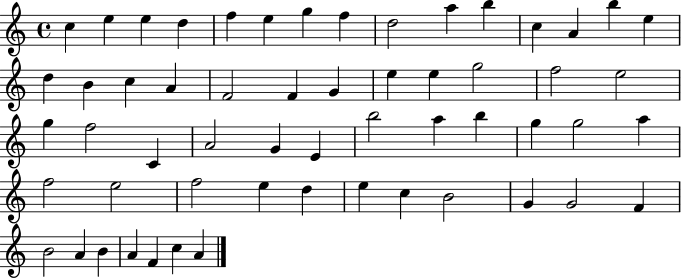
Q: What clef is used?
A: treble